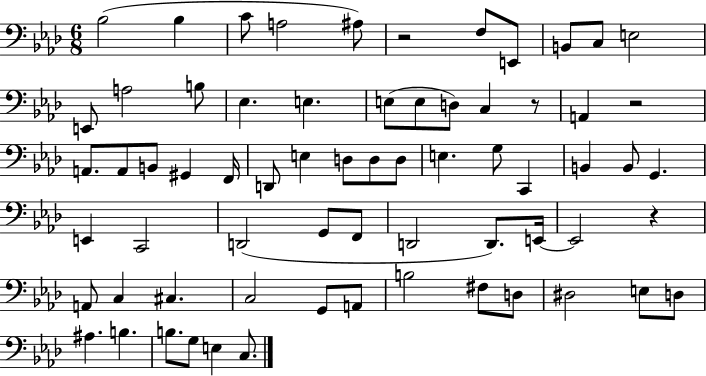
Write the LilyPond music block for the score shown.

{
  \clef bass
  \numericTimeSignature
  \time 6/8
  \key aes \major
  bes2( bes4 | c'8 a2 ais8) | r2 f8 e,8 | b,8 c8 e2 | \break e,8 a2 b8 | ees4. e4. | e8( e8 d8) c4 r8 | a,4 r2 | \break a,8. a,8 b,8 gis,4 f,16 | d,8 e4 d8 d8 d8 | e4. g8 c,4 | b,4 b,8 g,4. | \break e,4 c,2 | d,2( g,8 f,8 | d,2 d,8.) e,16~ | e,2 r4 | \break a,8 c4 cis4. | c2 g,8 a,8 | b2 fis8 d8 | dis2 e8 d8 | \break ais4. b4. | b8. g8 e4 c8. | \bar "|."
}